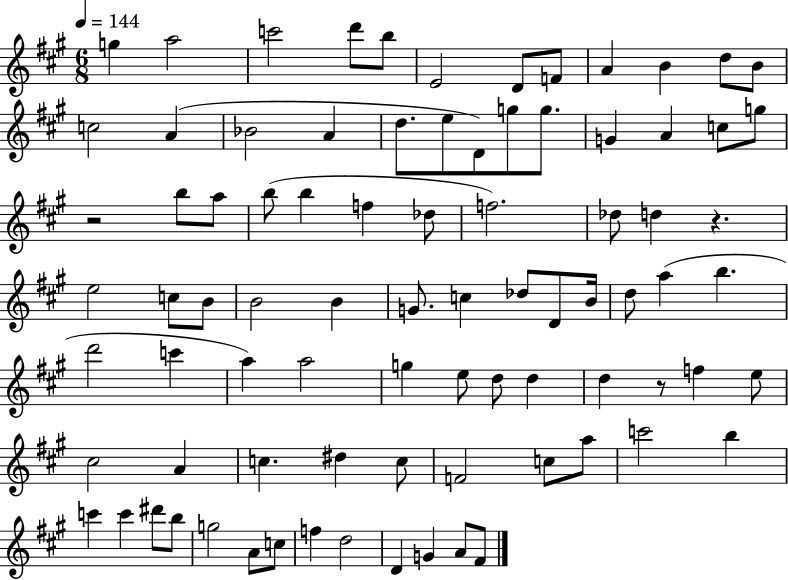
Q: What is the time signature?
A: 6/8